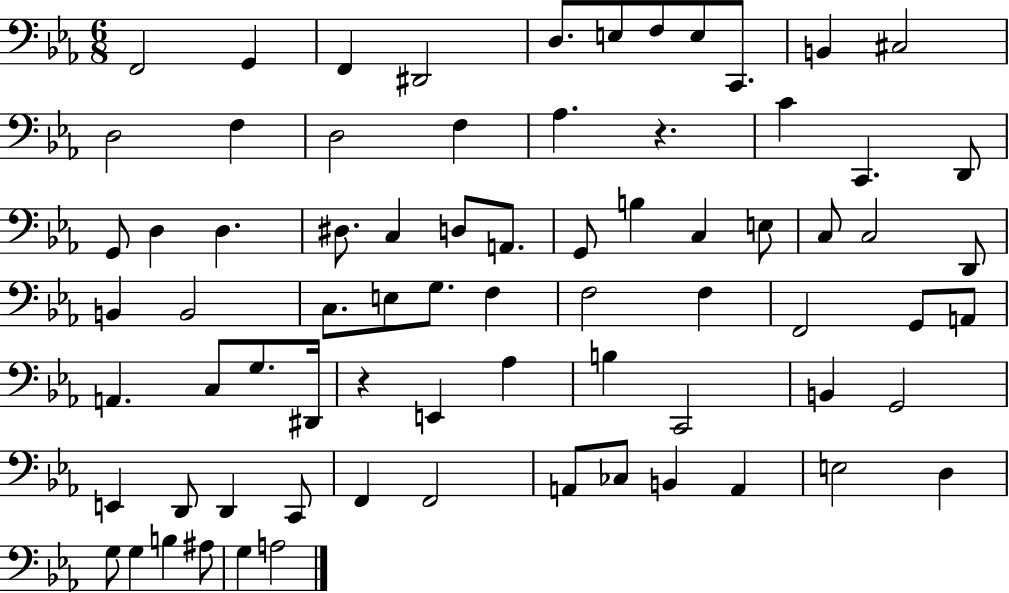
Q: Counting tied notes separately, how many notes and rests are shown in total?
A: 74